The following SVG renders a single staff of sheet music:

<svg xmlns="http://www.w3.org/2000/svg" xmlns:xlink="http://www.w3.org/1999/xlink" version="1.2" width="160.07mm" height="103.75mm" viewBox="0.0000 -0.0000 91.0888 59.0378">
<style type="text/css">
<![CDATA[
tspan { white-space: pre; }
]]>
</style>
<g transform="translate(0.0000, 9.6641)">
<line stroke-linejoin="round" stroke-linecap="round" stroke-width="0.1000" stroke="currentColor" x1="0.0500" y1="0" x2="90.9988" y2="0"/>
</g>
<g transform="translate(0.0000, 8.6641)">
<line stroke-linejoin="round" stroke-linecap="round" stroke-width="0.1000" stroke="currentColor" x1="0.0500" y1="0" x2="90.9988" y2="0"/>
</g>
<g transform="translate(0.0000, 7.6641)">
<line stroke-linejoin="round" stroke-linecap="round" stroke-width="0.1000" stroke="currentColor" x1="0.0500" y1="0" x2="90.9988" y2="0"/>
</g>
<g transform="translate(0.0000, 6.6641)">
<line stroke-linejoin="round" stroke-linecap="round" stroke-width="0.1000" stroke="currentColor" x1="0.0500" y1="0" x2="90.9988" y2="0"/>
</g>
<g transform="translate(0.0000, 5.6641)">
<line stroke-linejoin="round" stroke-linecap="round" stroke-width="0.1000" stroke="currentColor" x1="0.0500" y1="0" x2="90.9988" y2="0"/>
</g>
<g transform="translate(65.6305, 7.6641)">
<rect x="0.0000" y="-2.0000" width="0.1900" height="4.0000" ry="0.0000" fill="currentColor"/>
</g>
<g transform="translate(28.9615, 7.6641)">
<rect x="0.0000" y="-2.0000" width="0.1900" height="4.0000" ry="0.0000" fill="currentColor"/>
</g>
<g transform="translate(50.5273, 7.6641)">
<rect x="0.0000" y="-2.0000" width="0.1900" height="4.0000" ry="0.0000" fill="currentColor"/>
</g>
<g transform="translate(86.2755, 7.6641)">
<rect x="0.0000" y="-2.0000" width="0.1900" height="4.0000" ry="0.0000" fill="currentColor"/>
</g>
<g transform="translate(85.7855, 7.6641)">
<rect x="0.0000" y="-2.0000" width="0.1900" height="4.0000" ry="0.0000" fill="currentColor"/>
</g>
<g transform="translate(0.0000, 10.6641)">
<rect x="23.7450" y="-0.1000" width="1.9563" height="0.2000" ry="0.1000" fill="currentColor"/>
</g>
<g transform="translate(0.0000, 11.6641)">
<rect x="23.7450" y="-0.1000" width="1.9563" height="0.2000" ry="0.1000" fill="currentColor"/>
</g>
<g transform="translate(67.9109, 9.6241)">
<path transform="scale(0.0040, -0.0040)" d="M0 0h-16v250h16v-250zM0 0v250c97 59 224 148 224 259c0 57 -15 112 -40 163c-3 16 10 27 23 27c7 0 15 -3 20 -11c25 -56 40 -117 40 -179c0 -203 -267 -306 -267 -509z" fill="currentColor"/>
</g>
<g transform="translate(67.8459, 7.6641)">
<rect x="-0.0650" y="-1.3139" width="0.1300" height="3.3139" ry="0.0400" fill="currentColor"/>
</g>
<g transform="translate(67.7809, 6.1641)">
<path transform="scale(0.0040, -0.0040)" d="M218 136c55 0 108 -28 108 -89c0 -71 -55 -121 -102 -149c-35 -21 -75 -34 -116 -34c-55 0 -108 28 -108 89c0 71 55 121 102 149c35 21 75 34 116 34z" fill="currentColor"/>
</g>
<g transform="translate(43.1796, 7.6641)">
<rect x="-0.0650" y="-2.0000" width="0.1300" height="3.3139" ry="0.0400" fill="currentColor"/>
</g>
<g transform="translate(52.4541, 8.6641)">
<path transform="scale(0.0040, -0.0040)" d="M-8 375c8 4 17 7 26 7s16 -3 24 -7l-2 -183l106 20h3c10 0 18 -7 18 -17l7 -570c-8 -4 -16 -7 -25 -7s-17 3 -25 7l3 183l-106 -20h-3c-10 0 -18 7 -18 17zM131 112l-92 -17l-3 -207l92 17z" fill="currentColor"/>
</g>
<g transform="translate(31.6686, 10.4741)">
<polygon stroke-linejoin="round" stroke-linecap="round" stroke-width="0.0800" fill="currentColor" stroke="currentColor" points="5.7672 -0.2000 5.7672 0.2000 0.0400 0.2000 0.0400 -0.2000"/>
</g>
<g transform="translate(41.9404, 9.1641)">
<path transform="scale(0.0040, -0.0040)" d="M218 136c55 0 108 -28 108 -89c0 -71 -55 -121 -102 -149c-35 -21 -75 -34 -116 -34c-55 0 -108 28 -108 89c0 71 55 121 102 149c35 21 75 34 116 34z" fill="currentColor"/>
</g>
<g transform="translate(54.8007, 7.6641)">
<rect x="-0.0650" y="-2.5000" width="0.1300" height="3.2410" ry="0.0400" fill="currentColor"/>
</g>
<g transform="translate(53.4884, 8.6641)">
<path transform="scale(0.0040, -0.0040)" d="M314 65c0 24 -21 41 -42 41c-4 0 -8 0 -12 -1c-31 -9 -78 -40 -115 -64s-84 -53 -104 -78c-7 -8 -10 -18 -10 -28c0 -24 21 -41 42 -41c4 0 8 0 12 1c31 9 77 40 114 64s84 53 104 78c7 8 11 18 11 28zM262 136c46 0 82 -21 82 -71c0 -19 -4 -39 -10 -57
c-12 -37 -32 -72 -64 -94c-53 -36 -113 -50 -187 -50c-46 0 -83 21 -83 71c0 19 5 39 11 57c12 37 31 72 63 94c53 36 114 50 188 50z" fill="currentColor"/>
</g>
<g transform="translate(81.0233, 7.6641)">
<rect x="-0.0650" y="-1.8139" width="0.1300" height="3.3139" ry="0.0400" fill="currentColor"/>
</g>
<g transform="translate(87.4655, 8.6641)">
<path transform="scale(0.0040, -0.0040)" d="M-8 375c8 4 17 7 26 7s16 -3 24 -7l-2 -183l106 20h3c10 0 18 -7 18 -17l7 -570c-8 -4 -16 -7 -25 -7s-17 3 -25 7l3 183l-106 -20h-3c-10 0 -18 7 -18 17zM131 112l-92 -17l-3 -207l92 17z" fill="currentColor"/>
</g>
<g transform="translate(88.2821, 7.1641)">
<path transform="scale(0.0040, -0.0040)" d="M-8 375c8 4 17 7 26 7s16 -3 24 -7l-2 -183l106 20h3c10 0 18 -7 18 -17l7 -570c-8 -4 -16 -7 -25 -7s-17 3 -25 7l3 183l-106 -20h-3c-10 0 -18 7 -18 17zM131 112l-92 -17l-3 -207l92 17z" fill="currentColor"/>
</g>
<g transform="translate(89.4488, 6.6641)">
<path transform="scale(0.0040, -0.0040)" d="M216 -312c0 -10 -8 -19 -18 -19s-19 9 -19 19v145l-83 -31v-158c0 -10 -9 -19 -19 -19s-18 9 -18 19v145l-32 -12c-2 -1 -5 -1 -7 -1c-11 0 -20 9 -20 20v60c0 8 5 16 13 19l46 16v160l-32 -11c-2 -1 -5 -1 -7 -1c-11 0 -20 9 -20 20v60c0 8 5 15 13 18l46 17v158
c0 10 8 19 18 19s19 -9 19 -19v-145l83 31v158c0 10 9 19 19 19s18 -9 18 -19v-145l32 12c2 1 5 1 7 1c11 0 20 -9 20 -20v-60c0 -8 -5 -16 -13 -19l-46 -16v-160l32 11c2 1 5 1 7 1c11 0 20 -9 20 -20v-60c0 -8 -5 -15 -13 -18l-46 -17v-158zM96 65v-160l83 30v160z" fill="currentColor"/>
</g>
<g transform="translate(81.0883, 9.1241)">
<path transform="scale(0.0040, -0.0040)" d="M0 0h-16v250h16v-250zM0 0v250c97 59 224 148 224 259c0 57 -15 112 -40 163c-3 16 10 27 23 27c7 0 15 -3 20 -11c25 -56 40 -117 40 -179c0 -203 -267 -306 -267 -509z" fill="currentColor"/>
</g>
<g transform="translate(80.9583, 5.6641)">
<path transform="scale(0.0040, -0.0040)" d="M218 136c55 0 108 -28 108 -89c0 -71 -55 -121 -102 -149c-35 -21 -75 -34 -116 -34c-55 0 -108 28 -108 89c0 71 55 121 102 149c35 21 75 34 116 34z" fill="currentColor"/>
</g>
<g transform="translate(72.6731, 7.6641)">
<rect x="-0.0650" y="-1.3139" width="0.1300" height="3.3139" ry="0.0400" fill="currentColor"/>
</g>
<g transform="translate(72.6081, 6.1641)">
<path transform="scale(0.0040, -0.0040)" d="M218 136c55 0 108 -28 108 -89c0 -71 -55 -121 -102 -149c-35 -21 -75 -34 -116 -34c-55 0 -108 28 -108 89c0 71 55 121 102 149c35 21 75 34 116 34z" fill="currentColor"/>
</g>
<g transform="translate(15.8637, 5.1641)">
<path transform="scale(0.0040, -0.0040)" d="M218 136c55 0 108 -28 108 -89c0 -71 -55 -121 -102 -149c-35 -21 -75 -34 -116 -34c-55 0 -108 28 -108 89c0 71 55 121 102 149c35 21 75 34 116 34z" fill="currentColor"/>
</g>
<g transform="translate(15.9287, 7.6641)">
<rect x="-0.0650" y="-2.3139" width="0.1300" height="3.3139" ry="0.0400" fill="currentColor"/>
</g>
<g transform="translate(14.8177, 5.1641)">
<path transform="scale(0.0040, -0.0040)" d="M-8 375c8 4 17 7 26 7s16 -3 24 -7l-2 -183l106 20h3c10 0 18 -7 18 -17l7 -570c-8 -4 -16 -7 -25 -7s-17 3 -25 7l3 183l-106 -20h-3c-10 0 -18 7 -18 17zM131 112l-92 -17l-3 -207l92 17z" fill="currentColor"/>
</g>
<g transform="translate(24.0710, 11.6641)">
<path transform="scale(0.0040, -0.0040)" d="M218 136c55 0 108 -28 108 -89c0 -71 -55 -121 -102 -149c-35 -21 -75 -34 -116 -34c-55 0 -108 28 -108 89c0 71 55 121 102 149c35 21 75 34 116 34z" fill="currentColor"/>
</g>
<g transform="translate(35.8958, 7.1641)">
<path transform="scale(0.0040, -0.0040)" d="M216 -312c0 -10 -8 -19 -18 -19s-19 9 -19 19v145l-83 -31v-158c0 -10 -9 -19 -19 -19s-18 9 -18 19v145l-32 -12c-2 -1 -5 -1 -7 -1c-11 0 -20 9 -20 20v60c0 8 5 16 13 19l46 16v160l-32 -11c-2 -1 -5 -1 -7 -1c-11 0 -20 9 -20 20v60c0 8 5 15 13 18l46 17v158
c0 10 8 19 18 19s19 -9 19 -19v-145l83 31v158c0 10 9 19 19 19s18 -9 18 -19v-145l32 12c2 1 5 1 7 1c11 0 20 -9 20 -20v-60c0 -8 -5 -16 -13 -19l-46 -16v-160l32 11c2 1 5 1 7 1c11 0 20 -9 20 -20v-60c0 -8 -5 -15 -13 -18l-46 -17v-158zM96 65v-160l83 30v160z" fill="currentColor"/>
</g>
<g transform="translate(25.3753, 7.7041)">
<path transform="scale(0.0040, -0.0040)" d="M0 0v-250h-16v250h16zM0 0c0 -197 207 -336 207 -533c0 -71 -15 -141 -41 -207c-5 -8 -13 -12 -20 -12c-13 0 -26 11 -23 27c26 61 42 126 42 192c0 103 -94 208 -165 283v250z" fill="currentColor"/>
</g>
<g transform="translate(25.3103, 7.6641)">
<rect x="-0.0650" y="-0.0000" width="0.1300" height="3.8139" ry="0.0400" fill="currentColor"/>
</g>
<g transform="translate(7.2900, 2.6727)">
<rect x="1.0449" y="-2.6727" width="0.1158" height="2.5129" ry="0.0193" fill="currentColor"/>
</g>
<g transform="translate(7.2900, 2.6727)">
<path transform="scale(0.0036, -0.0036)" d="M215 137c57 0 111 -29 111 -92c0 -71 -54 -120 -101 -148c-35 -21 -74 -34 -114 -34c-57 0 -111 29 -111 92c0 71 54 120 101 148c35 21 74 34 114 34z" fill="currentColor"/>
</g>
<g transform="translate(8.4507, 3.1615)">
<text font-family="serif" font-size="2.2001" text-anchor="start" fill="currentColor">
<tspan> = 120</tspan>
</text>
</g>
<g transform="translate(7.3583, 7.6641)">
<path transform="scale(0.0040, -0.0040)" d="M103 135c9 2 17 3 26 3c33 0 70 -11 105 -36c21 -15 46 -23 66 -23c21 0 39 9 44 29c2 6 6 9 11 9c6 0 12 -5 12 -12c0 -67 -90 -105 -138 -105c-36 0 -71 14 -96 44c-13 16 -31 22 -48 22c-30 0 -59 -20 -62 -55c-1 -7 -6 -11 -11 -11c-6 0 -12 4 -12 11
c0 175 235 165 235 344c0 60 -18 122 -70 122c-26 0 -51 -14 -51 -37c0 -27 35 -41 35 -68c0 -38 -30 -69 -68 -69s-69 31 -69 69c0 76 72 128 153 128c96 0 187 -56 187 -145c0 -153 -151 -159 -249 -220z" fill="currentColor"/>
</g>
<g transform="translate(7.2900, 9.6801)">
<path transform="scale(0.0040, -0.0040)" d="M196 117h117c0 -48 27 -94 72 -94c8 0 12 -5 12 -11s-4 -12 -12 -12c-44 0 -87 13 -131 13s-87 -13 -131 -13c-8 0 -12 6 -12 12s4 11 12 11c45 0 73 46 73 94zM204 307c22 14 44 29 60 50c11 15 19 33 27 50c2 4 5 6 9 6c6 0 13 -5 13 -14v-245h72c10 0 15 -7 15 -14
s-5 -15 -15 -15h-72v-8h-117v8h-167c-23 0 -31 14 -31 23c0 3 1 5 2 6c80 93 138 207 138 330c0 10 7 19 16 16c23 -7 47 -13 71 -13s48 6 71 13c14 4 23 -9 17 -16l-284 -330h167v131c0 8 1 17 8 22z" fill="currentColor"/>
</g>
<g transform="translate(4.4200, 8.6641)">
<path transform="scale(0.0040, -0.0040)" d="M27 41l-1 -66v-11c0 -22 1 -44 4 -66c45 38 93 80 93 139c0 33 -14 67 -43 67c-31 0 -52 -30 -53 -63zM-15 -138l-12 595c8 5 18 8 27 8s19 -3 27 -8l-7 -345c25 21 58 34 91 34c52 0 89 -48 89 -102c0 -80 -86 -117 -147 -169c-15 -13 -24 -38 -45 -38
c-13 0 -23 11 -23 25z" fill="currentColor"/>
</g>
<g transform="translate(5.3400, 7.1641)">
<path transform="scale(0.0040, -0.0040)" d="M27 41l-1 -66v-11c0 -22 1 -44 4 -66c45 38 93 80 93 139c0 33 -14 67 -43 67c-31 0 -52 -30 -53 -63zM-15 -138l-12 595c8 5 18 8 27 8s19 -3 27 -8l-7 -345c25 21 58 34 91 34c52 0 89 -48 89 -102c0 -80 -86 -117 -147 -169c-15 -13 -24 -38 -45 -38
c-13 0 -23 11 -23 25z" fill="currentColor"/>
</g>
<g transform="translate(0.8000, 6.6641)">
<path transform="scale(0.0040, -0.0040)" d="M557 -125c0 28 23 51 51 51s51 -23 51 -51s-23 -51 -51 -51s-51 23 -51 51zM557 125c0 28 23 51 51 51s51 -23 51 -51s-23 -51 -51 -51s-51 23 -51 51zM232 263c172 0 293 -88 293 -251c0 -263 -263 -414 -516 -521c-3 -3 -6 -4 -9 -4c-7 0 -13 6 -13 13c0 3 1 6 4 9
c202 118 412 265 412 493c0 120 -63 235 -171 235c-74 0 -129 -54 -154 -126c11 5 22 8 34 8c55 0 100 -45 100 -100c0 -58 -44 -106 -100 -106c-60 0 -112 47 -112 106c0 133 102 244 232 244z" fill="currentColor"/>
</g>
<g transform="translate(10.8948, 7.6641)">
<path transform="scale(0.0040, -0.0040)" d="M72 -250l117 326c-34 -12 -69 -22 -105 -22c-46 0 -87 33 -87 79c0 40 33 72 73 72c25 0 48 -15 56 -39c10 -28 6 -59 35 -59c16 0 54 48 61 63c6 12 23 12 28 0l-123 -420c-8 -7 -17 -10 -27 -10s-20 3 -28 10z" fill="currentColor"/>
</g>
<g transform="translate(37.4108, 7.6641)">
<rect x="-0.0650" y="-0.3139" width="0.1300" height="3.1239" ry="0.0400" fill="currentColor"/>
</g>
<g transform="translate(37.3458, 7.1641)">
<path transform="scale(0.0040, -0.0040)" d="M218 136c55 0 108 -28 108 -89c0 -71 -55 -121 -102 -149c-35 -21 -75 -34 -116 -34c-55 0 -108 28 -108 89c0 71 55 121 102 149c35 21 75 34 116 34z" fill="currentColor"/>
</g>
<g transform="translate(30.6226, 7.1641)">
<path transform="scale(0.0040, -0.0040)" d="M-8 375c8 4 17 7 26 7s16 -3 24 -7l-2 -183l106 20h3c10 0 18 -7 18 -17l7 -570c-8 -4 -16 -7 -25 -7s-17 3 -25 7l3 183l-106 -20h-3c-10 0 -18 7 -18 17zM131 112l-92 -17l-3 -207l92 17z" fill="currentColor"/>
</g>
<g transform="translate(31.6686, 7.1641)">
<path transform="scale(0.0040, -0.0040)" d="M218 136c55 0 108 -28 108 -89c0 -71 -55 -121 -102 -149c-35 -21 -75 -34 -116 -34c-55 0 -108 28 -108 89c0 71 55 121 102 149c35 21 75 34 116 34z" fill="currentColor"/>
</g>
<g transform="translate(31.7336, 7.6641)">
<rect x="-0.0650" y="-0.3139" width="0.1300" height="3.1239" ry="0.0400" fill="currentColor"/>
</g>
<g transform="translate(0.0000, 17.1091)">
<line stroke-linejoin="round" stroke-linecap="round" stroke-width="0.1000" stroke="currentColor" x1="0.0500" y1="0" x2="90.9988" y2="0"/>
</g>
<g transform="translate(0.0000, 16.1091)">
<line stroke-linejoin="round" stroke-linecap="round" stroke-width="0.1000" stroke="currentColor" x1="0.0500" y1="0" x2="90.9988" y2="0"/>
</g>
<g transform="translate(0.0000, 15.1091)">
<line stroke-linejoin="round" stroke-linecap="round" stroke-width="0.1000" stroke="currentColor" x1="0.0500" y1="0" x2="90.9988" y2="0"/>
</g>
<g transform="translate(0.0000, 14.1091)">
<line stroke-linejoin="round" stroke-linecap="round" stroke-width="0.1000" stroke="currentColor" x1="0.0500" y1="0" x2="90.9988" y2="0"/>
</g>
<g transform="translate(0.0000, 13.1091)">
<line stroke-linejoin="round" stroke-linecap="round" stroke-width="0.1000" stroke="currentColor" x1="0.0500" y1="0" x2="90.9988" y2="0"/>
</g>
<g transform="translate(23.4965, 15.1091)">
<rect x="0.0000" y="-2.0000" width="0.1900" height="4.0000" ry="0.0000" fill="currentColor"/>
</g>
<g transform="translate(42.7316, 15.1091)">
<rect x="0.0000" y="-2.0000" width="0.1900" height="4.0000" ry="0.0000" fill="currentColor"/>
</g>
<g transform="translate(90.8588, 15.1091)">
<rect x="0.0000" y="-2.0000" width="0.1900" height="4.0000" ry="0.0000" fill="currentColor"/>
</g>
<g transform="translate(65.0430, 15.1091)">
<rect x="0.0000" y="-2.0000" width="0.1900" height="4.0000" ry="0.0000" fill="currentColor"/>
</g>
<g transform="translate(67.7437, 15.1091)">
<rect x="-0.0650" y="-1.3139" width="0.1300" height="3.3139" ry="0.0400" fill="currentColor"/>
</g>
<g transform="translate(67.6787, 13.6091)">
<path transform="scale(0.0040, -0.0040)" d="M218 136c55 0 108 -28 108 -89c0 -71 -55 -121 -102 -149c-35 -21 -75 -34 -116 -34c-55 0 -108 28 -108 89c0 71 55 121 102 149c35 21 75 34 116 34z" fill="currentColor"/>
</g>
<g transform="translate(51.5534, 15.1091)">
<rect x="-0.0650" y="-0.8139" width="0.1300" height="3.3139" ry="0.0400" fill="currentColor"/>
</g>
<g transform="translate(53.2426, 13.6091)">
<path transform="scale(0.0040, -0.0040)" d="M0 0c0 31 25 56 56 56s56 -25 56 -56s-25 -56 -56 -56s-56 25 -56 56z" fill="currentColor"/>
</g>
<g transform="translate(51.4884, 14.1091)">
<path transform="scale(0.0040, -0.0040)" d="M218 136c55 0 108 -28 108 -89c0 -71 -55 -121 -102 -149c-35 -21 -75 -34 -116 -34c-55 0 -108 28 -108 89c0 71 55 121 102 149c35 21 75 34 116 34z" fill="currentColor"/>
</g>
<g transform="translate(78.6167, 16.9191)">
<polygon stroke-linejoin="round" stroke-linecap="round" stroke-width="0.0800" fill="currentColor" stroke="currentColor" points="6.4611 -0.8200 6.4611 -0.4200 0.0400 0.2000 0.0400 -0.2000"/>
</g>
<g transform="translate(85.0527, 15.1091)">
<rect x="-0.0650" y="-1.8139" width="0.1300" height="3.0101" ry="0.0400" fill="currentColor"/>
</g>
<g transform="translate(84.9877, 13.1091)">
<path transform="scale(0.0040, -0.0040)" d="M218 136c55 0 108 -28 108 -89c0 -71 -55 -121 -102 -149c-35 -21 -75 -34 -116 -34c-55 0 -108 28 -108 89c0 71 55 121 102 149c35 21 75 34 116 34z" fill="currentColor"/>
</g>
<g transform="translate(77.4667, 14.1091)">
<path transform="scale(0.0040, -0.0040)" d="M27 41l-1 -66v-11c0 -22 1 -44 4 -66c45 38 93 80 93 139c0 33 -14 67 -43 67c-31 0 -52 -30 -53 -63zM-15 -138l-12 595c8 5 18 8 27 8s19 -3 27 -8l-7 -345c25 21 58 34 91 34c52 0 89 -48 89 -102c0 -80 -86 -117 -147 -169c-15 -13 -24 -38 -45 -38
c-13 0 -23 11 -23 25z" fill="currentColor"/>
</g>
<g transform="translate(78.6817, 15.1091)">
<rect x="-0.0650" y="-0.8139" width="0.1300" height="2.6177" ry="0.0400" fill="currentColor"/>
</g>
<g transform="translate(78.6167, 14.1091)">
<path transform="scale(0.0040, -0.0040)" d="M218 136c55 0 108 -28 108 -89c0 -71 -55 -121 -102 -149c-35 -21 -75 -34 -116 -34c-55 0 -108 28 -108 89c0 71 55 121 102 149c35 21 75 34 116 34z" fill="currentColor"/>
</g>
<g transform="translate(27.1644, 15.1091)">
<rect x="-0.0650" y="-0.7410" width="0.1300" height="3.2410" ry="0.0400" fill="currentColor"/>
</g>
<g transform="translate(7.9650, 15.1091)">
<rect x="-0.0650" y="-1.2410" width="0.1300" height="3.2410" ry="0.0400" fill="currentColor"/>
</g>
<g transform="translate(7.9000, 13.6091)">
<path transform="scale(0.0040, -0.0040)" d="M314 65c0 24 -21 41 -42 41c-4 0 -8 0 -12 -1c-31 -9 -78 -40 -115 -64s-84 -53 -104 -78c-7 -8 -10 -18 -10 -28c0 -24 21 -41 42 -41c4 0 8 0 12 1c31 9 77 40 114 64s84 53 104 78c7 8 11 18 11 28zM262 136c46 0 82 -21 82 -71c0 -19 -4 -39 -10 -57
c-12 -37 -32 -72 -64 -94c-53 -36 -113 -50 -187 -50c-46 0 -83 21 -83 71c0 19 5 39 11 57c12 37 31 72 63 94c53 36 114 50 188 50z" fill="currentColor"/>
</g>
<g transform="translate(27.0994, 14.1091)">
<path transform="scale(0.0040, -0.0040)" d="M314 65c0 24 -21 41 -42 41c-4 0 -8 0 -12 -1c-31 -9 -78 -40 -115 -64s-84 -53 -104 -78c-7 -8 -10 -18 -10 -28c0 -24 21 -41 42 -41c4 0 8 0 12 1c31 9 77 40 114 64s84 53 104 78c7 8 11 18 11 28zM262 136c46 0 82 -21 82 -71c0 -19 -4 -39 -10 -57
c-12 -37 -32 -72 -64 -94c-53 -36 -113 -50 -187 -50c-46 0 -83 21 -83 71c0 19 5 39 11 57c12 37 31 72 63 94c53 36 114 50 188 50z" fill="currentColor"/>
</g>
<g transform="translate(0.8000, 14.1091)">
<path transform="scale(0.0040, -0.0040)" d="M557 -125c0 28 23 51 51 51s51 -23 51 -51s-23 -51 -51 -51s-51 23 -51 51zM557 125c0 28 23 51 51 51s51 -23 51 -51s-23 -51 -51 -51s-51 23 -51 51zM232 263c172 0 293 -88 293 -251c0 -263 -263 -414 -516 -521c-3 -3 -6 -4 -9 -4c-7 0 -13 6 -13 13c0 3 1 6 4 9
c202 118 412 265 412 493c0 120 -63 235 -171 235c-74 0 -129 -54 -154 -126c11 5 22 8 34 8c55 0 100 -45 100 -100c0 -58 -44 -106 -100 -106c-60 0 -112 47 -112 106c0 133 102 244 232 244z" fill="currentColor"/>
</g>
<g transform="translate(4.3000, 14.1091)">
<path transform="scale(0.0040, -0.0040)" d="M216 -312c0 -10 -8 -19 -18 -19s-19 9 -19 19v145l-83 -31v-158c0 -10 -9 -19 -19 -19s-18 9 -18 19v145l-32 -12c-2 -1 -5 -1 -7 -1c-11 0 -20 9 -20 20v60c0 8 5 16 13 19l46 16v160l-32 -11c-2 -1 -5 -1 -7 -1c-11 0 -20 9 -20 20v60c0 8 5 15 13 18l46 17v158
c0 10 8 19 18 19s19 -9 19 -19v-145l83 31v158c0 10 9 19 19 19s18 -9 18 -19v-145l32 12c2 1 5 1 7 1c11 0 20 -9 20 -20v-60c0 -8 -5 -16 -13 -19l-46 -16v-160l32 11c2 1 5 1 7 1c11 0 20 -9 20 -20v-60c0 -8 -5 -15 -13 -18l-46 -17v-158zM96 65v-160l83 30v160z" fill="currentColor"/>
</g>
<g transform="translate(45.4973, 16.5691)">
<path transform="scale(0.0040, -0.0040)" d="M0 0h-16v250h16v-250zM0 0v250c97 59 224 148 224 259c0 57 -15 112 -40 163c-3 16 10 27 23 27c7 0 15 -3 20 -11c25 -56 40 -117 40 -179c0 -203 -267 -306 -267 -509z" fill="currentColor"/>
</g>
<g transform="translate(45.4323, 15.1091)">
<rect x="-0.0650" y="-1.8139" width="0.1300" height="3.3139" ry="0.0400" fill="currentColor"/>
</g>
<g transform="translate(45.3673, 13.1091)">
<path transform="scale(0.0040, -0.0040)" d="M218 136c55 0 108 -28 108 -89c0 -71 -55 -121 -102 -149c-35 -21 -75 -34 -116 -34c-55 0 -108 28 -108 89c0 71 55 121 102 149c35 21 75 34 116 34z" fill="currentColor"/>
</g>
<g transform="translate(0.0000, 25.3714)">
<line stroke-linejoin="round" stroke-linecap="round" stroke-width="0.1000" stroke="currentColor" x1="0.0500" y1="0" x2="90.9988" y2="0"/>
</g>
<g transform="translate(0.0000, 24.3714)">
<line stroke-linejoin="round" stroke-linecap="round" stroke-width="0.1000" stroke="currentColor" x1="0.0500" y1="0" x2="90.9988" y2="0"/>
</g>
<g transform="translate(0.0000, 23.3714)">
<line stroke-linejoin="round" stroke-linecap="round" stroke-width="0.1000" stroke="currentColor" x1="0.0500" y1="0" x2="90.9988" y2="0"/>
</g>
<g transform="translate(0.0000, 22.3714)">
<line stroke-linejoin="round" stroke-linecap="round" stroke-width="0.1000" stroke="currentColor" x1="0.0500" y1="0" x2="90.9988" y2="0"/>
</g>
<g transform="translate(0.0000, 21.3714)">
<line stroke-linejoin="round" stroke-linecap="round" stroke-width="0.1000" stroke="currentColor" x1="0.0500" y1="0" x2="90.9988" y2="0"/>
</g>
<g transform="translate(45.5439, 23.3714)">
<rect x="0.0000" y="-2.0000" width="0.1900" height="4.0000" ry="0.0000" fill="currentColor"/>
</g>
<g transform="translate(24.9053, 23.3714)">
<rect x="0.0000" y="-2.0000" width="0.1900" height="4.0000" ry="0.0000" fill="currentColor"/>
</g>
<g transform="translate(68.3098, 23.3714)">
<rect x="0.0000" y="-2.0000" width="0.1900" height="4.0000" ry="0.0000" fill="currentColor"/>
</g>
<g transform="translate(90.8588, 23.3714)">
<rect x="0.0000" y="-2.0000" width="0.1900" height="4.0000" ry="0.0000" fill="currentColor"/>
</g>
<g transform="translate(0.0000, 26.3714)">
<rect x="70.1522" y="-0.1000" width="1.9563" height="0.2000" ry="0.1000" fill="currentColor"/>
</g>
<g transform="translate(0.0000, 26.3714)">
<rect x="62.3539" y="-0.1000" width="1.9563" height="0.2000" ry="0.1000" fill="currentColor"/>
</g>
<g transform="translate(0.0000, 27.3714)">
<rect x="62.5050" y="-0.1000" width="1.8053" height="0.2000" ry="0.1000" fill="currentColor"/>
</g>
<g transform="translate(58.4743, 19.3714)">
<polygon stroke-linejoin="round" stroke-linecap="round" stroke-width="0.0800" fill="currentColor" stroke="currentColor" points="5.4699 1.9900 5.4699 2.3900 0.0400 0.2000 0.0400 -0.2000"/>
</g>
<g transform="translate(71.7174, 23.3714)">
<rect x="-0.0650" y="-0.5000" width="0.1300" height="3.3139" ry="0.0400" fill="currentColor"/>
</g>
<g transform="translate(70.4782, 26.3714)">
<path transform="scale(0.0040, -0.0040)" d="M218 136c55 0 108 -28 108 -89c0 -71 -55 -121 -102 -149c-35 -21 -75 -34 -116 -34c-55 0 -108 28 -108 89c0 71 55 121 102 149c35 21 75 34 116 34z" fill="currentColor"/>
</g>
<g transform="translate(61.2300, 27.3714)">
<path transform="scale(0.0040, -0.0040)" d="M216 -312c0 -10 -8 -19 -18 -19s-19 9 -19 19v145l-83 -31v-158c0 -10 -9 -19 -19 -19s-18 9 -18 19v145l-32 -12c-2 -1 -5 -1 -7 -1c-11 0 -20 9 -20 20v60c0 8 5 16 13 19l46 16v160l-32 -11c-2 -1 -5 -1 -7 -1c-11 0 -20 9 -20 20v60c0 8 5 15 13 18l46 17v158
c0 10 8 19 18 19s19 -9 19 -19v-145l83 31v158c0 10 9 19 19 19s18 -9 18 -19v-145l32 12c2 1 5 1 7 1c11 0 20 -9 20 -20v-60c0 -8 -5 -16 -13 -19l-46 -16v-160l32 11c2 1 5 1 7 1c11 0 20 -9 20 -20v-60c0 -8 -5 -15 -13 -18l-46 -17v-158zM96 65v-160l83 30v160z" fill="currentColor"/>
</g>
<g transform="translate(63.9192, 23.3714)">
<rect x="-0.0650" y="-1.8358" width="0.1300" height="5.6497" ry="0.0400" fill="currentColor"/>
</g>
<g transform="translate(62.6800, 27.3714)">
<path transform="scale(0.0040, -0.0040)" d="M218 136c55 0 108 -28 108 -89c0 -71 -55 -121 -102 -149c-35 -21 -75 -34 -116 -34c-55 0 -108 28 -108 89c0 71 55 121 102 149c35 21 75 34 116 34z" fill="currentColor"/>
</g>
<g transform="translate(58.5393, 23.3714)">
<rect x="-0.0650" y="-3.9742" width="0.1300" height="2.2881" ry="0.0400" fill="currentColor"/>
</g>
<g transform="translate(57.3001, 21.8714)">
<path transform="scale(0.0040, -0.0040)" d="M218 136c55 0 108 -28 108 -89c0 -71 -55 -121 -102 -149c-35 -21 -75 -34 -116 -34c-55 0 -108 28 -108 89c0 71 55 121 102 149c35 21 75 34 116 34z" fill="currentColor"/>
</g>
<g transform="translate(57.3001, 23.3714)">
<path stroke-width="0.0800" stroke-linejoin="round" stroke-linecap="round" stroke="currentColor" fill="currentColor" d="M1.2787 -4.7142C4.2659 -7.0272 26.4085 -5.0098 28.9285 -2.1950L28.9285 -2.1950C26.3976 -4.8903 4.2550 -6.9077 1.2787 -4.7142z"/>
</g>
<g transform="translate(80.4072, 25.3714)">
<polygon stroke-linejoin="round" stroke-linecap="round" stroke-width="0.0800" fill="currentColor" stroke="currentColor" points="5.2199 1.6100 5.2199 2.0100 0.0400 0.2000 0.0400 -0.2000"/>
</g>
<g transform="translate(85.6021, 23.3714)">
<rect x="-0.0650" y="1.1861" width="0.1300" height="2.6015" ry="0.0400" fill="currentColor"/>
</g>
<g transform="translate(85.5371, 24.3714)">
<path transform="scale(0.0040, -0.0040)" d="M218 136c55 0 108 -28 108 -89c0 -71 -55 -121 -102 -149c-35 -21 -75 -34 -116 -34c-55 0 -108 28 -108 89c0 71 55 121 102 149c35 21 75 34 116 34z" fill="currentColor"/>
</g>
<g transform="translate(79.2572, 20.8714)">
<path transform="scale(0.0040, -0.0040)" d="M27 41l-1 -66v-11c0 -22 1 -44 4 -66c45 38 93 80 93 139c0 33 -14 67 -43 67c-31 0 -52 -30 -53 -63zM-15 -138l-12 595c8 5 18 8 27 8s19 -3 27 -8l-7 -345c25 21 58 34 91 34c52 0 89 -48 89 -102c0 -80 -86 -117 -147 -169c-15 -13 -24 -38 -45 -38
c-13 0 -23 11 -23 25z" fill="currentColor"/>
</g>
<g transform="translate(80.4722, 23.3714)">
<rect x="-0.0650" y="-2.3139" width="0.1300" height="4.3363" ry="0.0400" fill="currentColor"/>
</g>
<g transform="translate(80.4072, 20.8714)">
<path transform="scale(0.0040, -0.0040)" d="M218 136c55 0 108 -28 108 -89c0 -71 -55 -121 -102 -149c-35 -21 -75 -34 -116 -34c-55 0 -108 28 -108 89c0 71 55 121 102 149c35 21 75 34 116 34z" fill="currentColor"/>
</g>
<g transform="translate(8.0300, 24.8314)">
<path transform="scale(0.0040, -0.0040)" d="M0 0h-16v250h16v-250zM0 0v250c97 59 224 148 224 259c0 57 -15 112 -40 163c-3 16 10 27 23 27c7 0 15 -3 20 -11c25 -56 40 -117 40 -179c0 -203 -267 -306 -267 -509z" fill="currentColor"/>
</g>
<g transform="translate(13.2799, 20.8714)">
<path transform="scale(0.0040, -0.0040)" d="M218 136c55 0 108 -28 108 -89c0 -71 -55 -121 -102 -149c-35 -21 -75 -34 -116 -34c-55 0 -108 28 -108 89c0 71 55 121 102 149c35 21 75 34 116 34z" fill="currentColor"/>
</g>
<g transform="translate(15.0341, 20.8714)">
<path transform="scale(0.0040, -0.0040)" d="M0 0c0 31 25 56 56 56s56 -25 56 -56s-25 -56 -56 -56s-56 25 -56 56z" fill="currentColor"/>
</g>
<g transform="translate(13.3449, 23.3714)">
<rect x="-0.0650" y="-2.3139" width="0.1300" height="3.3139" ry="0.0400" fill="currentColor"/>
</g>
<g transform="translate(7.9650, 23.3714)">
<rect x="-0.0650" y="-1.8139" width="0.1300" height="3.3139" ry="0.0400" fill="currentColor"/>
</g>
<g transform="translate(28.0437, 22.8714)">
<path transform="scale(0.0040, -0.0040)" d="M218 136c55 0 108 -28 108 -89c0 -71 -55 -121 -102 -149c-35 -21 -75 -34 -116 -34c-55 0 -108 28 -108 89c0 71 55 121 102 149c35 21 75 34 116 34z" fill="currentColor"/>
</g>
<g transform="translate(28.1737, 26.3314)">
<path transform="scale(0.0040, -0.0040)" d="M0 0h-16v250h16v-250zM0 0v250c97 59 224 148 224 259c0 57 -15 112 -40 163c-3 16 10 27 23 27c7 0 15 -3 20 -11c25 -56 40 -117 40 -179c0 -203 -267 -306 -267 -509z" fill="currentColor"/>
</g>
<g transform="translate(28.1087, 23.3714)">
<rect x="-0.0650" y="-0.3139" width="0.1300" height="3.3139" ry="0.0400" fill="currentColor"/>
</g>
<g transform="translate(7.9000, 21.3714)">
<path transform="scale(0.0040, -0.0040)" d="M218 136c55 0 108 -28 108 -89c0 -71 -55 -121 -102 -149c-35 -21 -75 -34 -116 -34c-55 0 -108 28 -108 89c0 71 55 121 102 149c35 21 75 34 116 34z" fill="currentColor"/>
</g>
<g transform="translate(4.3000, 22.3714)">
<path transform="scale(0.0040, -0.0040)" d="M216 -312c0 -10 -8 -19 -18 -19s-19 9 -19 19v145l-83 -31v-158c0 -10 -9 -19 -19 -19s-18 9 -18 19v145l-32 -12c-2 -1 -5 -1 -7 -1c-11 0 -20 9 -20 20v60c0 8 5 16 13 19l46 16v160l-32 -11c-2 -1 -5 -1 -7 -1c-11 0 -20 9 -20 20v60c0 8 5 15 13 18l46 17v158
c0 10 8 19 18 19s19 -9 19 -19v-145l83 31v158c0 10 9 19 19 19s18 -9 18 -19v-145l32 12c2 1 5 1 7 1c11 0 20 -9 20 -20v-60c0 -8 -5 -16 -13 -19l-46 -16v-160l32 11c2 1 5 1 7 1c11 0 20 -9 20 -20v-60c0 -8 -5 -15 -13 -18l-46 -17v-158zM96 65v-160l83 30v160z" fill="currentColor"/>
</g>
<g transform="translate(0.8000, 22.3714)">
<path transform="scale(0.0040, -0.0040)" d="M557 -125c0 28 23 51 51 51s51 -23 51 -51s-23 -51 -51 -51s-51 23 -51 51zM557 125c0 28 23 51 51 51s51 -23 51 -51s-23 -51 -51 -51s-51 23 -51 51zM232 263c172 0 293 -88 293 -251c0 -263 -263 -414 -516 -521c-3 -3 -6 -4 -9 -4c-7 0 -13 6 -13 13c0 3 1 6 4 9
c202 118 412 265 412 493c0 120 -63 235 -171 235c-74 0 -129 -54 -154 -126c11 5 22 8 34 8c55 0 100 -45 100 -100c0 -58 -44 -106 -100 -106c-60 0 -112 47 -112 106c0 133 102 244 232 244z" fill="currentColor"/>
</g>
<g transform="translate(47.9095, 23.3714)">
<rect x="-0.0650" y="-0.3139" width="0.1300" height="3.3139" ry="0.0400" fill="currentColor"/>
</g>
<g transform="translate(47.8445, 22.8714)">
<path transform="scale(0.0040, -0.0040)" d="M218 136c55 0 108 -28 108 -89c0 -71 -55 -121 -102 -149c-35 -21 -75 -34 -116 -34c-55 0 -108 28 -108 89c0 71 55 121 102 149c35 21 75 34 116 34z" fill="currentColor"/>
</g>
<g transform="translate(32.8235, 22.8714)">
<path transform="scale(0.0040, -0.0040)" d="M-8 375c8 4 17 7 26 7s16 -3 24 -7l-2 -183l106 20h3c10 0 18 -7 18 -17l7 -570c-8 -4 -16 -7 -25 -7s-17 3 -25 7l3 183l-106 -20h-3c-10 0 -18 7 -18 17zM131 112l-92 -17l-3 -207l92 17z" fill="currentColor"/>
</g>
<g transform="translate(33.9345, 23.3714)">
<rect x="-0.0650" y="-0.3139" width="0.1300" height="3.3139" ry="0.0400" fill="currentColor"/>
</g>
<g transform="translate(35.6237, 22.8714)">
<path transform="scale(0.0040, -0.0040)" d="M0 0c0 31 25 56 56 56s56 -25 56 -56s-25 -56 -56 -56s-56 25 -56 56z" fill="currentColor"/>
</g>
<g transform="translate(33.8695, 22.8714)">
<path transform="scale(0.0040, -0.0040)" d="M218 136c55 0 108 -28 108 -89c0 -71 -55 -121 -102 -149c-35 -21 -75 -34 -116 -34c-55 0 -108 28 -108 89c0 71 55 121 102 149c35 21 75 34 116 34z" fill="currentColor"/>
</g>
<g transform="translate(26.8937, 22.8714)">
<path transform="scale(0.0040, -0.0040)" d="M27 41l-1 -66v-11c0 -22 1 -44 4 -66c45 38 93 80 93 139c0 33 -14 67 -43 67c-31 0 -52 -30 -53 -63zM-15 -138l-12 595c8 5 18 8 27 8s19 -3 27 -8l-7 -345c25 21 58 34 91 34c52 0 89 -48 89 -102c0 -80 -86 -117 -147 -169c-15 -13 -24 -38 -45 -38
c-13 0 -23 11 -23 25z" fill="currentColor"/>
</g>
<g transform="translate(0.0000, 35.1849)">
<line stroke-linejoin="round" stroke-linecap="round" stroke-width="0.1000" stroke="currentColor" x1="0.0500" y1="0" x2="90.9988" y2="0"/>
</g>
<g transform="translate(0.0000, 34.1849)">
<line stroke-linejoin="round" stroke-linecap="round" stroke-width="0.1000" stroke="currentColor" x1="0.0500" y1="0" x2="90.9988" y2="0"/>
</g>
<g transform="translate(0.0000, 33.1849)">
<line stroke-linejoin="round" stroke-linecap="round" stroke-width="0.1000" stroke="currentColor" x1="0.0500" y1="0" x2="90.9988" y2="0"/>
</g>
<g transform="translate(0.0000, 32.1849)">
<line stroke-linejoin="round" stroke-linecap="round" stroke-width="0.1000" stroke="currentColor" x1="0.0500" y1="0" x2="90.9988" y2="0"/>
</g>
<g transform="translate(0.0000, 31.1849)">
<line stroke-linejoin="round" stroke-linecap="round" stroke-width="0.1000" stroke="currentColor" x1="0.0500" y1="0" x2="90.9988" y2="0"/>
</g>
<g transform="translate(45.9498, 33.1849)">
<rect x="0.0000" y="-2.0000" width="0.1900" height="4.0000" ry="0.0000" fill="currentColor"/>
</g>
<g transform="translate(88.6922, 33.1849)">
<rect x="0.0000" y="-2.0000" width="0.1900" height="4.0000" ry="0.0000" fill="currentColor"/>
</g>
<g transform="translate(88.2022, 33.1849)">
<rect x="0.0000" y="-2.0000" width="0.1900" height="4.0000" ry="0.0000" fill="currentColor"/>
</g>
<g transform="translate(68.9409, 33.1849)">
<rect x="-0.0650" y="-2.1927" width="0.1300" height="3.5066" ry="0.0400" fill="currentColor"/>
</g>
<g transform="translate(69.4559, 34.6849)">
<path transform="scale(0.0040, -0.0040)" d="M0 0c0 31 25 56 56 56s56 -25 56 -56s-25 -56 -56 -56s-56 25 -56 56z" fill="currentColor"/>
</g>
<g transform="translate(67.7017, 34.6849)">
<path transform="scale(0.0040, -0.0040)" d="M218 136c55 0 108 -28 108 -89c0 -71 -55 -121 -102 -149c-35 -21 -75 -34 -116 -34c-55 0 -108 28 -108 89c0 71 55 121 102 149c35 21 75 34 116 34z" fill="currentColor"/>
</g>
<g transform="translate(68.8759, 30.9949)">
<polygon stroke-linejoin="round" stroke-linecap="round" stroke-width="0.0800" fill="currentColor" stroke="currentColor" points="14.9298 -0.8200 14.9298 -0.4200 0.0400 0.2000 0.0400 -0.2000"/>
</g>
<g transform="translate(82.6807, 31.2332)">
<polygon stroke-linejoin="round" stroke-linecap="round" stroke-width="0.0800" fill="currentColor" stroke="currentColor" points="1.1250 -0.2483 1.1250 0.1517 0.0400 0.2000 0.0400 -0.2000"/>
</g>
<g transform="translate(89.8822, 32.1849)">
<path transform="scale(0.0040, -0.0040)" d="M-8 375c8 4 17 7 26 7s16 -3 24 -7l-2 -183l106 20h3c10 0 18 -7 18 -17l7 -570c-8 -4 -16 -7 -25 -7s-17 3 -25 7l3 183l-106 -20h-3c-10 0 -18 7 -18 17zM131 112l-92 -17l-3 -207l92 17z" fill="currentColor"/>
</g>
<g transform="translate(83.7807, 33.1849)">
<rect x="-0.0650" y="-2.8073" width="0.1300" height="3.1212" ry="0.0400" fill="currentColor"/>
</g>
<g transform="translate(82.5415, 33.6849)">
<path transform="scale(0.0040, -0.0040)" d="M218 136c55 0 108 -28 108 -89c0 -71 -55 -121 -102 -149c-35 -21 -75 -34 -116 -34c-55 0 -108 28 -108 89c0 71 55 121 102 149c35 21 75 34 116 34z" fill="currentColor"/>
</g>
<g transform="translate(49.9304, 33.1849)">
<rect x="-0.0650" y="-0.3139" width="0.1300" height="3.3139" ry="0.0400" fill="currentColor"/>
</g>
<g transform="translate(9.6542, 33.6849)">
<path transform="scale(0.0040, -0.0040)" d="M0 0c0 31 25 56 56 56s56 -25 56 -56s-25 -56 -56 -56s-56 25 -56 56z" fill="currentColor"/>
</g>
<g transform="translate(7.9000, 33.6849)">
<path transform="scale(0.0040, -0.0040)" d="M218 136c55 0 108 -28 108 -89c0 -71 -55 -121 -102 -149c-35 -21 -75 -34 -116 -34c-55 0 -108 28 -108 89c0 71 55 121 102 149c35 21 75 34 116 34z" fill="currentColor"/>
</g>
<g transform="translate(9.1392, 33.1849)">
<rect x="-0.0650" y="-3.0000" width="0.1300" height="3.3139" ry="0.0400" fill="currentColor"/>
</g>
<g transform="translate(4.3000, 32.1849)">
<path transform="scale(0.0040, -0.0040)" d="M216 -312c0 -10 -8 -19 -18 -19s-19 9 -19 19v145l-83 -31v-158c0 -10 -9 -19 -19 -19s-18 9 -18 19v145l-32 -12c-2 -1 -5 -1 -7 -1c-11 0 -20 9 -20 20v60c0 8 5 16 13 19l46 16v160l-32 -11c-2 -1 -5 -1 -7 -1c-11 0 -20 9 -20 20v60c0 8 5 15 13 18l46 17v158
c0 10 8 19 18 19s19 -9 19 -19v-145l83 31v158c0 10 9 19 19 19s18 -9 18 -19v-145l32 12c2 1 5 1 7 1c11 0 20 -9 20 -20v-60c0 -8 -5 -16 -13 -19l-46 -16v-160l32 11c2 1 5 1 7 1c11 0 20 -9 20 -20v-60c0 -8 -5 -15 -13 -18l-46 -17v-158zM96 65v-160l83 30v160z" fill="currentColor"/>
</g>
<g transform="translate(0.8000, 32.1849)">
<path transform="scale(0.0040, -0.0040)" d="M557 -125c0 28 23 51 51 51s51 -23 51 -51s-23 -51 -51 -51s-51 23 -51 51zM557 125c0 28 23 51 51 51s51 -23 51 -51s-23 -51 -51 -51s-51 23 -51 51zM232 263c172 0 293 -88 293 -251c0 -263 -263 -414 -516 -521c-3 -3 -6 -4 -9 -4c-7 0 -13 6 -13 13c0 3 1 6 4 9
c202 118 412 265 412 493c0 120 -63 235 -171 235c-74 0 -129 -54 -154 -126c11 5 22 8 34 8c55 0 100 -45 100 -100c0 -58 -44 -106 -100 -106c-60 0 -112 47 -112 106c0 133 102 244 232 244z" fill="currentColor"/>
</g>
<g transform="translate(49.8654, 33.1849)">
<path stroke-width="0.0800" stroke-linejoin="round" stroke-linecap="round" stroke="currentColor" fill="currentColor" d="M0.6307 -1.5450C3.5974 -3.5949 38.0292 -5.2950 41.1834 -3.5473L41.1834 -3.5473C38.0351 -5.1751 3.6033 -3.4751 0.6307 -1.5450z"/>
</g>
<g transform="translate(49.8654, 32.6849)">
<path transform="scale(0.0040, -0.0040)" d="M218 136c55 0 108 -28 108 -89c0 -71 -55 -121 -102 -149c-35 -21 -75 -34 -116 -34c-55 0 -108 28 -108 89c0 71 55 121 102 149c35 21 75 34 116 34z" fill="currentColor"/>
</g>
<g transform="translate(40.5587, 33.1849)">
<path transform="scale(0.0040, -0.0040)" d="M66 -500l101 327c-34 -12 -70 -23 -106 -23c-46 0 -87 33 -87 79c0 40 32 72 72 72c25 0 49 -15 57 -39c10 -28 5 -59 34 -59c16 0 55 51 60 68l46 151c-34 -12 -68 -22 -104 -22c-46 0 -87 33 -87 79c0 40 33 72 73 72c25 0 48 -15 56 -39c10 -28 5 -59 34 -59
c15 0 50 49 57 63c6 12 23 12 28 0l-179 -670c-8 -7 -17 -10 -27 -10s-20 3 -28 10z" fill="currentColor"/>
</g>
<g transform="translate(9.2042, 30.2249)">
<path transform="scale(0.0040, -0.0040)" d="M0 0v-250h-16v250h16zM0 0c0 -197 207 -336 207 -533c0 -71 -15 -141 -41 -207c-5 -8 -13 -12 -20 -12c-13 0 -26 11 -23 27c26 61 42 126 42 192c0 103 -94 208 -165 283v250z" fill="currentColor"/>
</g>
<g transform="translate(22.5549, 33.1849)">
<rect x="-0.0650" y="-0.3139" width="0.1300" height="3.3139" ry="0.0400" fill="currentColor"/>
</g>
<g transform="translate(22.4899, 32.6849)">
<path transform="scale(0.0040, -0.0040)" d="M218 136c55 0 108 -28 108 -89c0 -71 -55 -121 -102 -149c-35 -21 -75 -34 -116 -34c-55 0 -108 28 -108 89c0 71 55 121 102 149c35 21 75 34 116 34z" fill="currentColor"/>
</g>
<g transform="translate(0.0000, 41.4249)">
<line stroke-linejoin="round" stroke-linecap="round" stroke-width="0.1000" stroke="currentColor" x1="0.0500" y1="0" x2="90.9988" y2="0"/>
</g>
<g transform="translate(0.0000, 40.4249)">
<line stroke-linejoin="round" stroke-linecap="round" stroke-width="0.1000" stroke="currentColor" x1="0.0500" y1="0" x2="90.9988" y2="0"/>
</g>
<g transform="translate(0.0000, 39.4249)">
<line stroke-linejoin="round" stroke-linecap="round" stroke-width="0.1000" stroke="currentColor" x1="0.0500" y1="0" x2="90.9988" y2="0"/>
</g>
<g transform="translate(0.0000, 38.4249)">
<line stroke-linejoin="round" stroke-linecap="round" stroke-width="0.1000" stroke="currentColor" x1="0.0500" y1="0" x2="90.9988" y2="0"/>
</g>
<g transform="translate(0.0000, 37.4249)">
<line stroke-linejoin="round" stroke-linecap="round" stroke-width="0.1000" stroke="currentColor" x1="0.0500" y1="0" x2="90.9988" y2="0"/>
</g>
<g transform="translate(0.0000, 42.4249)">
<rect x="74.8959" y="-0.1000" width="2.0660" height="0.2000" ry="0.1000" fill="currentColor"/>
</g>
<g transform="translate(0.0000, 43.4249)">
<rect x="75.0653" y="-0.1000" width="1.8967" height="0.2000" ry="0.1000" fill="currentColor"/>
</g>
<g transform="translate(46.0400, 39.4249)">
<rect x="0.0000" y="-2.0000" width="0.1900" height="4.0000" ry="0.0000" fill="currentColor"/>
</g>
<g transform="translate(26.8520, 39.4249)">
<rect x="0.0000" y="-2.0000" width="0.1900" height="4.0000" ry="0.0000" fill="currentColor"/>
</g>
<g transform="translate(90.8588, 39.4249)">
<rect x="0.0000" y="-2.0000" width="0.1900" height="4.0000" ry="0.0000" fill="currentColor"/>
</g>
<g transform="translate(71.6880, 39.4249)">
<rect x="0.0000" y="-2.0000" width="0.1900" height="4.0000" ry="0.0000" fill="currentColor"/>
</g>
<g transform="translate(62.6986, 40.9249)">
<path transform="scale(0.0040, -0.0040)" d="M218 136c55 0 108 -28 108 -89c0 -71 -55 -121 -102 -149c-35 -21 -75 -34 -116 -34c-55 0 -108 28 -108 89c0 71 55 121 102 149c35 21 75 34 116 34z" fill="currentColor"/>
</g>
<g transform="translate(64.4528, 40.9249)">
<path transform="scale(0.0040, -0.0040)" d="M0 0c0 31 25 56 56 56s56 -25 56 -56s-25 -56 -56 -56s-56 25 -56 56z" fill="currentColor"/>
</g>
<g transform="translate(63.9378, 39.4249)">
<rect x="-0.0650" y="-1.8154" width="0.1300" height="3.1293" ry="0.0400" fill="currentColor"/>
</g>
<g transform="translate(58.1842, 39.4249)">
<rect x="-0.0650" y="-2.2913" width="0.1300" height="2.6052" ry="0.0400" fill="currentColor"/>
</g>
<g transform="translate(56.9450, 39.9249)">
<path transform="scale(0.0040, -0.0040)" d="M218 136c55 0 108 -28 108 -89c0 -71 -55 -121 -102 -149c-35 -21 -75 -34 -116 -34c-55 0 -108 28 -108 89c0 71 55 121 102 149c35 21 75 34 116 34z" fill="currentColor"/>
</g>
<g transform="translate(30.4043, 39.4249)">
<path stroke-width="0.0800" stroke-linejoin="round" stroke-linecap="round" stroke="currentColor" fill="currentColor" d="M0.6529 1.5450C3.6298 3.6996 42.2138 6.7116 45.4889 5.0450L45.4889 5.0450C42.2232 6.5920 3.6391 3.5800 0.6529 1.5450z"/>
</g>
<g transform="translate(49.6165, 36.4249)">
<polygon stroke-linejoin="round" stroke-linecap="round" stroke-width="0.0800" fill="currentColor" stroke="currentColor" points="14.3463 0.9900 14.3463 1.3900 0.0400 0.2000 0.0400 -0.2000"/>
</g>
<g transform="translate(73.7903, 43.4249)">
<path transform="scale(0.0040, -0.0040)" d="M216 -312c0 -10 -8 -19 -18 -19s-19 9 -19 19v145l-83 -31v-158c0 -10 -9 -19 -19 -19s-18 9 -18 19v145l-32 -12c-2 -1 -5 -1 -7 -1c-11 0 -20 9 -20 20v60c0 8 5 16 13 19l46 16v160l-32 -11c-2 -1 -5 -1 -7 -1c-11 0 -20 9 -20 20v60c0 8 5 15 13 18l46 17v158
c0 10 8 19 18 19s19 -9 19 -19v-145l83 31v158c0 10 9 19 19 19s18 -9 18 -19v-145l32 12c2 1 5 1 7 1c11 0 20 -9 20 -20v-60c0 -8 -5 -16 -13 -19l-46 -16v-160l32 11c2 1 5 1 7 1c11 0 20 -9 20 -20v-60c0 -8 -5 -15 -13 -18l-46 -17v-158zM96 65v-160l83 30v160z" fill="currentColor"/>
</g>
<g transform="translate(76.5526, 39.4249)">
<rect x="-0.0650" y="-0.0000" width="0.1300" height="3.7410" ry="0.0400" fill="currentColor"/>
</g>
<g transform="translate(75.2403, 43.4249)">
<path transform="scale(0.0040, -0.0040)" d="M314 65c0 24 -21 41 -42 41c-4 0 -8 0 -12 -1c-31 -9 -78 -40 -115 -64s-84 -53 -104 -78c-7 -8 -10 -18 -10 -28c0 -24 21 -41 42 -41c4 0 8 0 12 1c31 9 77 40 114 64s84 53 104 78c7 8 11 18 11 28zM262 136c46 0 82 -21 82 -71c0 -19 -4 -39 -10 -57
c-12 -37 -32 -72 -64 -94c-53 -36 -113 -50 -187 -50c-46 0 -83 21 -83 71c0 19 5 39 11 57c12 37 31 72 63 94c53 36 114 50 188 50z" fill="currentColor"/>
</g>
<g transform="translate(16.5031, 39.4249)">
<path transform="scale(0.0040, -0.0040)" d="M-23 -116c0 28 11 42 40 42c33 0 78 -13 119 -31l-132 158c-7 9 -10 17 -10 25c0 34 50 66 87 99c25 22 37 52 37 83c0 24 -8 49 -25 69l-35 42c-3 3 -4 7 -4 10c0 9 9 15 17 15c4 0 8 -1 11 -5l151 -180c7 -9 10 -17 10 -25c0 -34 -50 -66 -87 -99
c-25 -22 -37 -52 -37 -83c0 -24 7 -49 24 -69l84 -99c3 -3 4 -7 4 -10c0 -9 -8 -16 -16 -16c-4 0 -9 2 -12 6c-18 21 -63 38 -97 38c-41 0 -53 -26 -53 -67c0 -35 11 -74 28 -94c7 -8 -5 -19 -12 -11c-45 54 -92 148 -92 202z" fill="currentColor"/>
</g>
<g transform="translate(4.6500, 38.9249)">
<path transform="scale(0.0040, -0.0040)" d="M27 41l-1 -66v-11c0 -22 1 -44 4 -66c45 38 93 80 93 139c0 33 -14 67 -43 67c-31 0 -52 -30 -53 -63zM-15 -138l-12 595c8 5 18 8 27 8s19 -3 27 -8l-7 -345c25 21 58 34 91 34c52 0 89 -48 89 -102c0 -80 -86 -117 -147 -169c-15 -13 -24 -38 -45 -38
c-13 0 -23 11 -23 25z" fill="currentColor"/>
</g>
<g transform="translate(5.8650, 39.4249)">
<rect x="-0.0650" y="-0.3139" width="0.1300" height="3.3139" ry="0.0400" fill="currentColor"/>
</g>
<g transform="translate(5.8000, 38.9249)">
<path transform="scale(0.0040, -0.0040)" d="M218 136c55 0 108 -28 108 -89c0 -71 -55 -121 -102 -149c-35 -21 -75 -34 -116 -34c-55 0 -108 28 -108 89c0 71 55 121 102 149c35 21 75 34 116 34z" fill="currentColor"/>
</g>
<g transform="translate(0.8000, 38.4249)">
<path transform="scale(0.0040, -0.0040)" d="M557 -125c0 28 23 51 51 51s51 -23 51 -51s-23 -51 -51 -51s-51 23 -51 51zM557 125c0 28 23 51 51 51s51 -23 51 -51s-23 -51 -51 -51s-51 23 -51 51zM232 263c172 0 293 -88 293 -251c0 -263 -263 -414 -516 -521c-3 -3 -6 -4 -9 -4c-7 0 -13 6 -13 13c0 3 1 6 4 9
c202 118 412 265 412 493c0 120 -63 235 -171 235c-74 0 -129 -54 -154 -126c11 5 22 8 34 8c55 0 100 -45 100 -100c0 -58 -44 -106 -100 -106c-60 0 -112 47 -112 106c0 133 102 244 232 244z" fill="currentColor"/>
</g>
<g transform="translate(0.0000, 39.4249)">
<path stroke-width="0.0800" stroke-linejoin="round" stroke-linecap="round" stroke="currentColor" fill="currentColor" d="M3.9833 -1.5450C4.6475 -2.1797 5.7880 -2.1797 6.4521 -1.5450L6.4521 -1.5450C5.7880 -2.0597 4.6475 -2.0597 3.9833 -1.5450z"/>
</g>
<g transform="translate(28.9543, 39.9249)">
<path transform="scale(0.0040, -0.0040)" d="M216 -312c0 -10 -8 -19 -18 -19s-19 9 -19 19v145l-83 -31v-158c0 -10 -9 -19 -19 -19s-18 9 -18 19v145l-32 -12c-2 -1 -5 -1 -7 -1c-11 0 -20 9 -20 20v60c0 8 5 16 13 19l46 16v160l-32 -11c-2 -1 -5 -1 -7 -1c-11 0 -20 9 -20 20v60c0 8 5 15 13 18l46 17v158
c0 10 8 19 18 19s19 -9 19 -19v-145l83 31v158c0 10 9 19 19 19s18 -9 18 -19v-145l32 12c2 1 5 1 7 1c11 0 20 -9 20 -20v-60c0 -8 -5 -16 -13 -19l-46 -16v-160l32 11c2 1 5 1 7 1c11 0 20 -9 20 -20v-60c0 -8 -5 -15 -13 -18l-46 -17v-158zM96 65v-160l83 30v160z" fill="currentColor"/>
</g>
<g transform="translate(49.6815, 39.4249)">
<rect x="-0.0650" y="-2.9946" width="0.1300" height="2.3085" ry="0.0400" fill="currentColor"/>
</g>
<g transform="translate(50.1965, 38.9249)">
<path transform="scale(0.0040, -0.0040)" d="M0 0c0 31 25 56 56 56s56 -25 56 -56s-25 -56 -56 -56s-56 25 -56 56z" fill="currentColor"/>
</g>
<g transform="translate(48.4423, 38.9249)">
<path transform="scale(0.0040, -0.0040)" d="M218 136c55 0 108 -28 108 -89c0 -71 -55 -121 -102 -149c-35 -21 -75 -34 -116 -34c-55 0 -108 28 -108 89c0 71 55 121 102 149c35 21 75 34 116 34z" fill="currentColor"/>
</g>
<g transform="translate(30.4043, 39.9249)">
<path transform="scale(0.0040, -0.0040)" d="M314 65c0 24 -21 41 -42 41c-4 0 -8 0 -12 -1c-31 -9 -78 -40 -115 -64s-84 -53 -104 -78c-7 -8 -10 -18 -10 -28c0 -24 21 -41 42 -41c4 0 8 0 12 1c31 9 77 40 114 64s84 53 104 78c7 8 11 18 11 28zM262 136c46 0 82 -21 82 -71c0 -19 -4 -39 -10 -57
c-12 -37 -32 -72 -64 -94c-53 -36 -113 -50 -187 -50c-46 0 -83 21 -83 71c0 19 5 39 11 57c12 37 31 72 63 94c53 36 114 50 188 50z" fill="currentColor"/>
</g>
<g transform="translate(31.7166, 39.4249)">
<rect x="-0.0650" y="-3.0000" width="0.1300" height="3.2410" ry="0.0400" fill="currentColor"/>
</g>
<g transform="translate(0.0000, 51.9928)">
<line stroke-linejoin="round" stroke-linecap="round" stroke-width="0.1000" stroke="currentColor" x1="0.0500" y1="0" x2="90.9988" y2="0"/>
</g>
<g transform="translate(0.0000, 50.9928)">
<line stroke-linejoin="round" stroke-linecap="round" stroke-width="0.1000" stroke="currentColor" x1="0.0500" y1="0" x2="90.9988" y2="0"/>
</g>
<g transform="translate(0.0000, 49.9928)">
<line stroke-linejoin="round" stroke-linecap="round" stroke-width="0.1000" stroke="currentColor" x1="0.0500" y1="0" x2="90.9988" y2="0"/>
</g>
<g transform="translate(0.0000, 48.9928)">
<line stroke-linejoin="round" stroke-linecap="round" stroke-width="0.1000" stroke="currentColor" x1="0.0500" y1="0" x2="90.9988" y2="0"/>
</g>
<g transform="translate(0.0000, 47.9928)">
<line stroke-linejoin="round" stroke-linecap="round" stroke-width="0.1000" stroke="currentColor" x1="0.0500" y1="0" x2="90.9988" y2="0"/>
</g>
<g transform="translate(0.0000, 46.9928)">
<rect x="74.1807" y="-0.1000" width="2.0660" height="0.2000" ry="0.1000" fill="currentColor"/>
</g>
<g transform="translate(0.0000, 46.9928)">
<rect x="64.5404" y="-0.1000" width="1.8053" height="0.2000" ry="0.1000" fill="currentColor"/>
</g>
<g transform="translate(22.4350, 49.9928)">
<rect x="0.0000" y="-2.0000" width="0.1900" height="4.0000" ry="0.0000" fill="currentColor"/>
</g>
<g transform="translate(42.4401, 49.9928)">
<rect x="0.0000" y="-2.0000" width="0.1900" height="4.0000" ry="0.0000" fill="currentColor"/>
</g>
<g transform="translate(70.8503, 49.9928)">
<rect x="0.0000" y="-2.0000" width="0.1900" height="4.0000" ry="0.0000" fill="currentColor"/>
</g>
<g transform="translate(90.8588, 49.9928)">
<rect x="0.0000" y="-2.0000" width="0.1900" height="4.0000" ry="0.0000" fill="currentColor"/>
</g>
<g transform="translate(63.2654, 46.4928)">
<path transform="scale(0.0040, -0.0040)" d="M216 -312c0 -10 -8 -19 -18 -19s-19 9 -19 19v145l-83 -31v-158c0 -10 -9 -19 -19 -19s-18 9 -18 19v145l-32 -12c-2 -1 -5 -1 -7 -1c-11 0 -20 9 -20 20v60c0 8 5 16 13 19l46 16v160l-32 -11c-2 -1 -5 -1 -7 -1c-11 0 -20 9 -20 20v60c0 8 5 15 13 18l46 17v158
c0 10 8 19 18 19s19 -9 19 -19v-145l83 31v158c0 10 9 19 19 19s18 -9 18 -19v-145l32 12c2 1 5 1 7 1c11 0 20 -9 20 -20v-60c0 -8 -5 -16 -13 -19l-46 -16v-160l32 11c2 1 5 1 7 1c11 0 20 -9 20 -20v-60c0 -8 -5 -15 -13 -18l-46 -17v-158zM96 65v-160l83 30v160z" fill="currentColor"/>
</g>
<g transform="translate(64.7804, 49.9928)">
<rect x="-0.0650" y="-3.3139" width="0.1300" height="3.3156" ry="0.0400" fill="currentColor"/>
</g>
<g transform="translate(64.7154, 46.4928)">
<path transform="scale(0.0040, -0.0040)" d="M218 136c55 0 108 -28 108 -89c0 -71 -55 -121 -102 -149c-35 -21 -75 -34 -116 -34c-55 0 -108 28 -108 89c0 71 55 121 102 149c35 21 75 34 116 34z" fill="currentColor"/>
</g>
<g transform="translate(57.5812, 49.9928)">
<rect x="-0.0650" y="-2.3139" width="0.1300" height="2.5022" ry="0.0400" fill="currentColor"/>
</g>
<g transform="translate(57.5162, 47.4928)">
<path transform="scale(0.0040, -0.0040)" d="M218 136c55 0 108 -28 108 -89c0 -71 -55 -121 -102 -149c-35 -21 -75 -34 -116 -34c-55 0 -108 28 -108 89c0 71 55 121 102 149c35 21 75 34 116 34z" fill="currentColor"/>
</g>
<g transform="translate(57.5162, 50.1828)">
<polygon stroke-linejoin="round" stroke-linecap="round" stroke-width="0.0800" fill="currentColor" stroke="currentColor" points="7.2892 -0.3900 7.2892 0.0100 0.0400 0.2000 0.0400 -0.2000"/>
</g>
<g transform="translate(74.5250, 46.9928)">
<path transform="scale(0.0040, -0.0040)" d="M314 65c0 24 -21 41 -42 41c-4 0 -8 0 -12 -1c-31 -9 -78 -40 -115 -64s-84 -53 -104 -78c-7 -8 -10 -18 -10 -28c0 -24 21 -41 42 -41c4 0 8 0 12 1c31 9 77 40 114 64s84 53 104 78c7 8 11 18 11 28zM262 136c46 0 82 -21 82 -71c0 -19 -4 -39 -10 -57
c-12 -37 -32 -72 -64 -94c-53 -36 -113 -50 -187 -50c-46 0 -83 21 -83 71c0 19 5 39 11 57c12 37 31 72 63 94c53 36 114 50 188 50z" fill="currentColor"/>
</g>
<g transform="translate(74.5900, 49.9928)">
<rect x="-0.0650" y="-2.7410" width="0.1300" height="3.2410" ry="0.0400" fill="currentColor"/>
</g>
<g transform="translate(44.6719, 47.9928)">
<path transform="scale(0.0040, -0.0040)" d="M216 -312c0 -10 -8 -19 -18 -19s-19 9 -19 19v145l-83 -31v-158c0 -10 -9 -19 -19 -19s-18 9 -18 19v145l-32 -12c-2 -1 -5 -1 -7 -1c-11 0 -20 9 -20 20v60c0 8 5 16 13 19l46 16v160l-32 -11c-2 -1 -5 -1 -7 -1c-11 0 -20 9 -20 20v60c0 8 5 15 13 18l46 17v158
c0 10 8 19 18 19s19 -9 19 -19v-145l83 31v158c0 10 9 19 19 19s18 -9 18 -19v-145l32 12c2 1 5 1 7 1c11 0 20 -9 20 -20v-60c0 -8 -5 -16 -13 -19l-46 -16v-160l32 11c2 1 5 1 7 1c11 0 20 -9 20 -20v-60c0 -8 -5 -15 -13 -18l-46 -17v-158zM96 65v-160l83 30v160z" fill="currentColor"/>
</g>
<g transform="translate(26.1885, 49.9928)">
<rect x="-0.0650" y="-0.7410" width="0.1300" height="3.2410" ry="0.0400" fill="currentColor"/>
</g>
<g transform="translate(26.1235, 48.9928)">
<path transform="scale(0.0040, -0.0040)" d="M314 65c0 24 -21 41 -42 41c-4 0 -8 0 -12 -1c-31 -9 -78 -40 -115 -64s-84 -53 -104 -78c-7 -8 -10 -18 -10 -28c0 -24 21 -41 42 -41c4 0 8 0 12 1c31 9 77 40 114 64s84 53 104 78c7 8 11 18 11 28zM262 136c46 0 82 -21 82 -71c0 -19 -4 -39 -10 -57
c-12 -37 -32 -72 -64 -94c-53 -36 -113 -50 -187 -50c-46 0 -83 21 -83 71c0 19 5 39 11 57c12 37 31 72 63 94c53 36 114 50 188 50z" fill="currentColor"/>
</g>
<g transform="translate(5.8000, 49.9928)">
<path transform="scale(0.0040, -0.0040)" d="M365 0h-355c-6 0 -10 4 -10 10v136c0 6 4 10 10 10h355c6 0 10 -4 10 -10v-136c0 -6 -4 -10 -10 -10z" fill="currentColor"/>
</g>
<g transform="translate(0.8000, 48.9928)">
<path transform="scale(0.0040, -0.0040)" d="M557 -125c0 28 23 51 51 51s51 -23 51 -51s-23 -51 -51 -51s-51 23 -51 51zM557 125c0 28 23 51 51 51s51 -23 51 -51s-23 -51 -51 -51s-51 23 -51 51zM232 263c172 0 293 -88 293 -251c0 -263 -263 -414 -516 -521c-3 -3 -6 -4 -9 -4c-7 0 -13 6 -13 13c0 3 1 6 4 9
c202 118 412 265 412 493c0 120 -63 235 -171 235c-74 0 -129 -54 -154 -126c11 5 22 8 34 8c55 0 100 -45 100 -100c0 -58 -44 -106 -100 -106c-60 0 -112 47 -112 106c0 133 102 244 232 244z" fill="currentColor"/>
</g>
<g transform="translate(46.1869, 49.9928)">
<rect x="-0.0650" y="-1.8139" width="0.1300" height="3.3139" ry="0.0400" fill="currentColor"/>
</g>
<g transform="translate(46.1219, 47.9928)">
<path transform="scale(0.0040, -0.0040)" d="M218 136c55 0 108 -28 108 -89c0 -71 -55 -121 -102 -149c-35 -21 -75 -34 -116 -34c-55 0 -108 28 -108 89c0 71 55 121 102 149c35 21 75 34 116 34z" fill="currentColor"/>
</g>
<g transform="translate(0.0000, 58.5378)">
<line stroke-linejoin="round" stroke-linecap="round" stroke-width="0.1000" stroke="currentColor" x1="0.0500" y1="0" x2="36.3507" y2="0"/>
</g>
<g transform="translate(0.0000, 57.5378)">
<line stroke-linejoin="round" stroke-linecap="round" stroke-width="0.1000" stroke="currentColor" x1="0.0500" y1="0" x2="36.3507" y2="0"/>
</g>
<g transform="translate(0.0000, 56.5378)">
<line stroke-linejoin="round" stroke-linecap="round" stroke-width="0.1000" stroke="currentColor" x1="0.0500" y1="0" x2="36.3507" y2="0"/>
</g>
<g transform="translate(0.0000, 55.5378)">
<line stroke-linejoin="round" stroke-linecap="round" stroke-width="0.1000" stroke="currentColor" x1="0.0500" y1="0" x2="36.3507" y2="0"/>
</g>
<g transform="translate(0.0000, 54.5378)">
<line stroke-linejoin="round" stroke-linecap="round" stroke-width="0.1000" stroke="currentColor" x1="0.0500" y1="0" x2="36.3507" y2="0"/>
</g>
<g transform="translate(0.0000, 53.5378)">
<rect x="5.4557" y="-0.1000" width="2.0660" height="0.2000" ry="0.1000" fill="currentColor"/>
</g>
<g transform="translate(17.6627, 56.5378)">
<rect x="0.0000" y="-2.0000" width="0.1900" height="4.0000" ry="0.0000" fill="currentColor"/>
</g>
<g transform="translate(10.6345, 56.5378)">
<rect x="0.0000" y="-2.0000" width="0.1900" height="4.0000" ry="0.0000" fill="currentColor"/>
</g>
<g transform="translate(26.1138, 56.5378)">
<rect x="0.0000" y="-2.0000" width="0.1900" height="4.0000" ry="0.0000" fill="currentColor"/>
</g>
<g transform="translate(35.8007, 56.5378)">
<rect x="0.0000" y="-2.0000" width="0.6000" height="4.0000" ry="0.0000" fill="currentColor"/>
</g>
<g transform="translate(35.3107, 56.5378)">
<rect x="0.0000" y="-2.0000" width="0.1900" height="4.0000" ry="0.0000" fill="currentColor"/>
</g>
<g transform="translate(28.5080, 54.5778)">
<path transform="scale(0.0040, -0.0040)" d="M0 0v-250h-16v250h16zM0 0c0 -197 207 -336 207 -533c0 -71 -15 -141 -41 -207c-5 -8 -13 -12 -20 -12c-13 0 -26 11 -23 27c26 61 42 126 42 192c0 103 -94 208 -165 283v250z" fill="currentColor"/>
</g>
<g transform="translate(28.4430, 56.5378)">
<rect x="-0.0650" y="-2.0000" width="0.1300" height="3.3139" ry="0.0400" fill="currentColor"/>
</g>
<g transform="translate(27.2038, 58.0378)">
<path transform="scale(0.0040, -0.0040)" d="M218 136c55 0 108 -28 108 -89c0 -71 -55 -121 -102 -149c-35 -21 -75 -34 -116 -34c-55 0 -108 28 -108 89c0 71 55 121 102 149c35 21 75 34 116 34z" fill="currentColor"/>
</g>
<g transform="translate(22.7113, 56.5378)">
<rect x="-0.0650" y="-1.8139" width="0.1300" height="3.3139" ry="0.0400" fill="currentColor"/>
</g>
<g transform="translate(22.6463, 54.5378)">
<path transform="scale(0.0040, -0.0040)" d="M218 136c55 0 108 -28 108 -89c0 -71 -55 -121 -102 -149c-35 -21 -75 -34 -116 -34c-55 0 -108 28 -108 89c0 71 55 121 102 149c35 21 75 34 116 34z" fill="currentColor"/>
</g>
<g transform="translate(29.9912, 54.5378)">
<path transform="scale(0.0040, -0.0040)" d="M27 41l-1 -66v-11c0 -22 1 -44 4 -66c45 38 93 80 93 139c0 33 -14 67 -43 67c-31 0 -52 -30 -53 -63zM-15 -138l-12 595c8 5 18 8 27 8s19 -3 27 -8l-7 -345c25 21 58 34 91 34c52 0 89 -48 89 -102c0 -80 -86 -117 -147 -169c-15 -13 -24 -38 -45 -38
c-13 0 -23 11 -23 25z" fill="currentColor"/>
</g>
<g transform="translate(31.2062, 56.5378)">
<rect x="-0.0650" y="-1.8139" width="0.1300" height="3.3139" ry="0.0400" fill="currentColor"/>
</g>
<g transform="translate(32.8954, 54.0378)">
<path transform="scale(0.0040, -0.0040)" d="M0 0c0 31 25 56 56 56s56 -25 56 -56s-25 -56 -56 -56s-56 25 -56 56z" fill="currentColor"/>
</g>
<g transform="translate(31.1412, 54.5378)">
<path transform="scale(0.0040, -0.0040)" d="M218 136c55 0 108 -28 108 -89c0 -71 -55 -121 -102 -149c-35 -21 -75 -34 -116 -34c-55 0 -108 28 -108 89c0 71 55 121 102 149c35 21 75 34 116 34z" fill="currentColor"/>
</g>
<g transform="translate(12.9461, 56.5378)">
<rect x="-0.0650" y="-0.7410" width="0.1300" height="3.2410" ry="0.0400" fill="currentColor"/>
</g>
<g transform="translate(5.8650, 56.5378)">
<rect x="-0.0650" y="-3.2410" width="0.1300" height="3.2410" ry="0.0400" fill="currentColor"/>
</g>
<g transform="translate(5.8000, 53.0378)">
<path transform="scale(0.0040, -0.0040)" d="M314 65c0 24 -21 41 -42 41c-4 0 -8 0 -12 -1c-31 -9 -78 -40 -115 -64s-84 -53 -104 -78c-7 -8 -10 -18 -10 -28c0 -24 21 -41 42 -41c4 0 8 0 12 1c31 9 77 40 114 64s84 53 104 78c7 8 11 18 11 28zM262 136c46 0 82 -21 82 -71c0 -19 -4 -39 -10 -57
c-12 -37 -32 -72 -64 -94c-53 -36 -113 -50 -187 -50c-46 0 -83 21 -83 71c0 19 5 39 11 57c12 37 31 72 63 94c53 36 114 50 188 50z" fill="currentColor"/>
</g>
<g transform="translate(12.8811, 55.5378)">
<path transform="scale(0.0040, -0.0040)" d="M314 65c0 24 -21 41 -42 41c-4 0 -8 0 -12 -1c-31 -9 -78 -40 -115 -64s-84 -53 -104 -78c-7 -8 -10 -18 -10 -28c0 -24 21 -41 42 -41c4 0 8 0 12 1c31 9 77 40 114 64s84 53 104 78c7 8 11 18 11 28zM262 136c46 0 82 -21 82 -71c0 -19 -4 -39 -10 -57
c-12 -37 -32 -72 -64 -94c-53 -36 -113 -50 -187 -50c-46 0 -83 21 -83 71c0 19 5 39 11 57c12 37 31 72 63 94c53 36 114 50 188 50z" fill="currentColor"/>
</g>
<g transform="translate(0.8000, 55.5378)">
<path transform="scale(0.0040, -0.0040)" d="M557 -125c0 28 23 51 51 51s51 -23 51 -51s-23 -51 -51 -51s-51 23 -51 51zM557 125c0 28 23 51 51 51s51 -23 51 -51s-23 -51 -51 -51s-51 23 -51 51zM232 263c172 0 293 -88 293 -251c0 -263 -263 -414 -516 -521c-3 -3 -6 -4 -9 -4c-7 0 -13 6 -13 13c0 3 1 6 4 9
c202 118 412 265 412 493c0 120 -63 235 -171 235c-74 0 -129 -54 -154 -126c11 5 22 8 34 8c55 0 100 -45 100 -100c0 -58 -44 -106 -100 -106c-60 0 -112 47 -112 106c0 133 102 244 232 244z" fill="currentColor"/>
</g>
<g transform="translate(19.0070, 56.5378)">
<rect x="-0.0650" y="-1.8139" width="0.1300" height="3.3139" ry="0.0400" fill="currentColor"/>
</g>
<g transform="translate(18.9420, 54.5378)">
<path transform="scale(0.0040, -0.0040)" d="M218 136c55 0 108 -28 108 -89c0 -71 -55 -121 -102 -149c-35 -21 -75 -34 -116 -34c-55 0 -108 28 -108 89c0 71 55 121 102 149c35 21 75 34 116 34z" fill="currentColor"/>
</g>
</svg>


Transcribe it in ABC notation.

X:1
T:
M:2/4
L:1/8
Q:1/4=120
K:Bb clef=bass
z =B,2 C,, | =E, ^E, A,,2 | =B,,4 | G, G,2 A, ||
K:G clef=bass
G,4 | F,4 | A, F,3 | G,2 _F, A, |
A, B,3 | _E, =E,3 | E,2 (G, ^C,, | E,,2 _B, =B,,) |
C,3/2 E,2 z/2 | (E,2 A,,3/2 C,/2 ||
K:C clef=bass
_E,2) z2 | (^C,4 | E,3/2 C, A,,3/2 | ^C,,4) |
z4 | F,4 | ^A,2 B, ^D | C4 |
D4 | F,4 | A,2 A,2 | A,, _A,3 |]